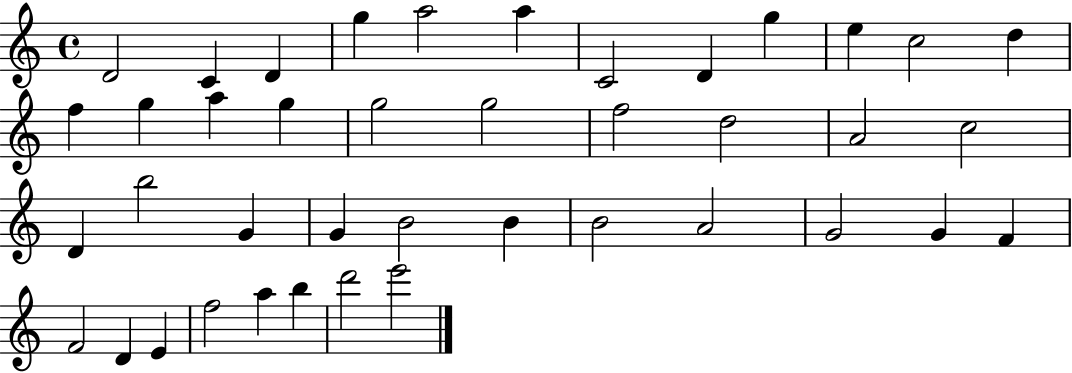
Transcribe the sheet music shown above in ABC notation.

X:1
T:
M:C
L:1/8
K:C
D4 C2 D2 | g2 a4 a2 | C4 D2 g2 | e2 c4 d2 |
f2 g2 a2 g2 | g4 g4 | f4 d4 | A4 c4 |
D2 b4 G2 | G2 B4 B2 | B4 A4 | G4 G2 F2 |
F4 D2 E2 | f4 a2 b2 | d'4 e'4 |]